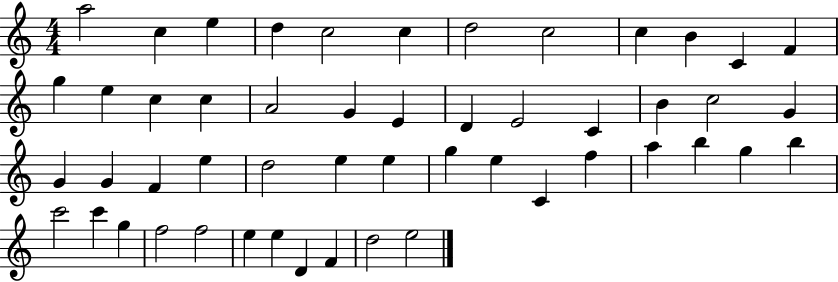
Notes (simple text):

A5/h C5/q E5/q D5/q C5/h C5/q D5/h C5/h C5/q B4/q C4/q F4/q G5/q E5/q C5/q C5/q A4/h G4/q E4/q D4/q E4/h C4/q B4/q C5/h G4/q G4/q G4/q F4/q E5/q D5/h E5/q E5/q G5/q E5/q C4/q F5/q A5/q B5/q G5/q B5/q C6/h C6/q G5/q F5/h F5/h E5/q E5/q D4/q F4/q D5/h E5/h